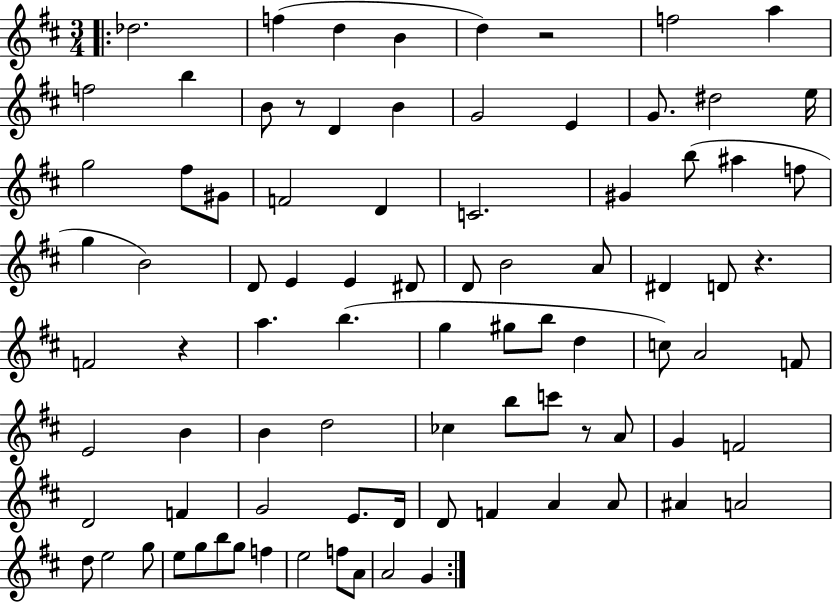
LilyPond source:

{
  \clef treble
  \numericTimeSignature
  \time 3/4
  \key d \major
  \repeat volta 2 { \bar ".|:" des''2. | f''4( d''4 b'4 | d''4) r2 | f''2 a''4 | \break f''2 b''4 | b'8 r8 d'4 b'4 | g'2 e'4 | g'8. dis''2 e''16 | \break g''2 fis''8 gis'8 | f'2 d'4 | c'2. | gis'4 b''8( ais''4 f''8 | \break g''4 b'2) | d'8 e'4 e'4 dis'8 | d'8 b'2 a'8 | dis'4 d'8 r4. | \break f'2 r4 | a''4. b''4.( | g''4 gis''8 b''8 d''4 | c''8) a'2 f'8 | \break e'2 b'4 | b'4 d''2 | ces''4 b''8 c'''8 r8 a'8 | g'4 f'2 | \break d'2 f'4 | g'2 e'8. d'16 | d'8 f'4 a'4 a'8 | ais'4 a'2 | \break d''8 e''2 g''8 | e''8 g''8 b''8 g''8 f''4 | e''2 f''8 a'8 | a'2 g'4 | \break }
}